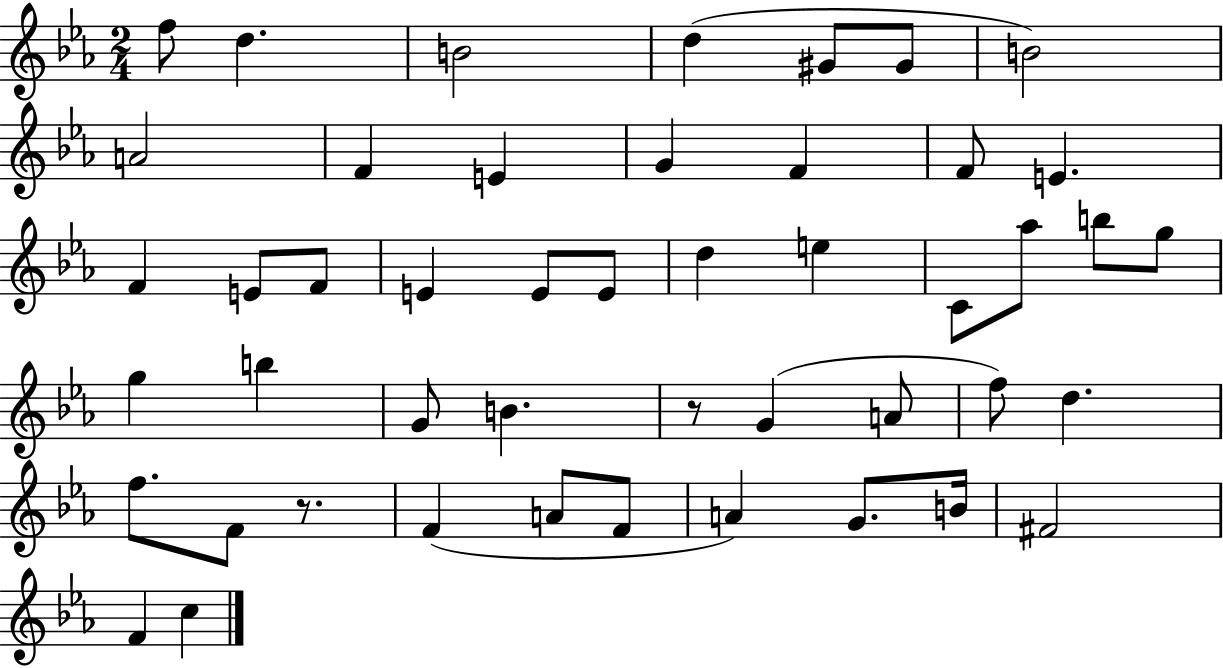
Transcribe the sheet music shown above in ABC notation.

X:1
T:
M:2/4
L:1/8
K:Eb
f d3 | =B4 | (d2 ^G ^G | =B4) |
=A4 | F2 =E2 | G2 F2 | F =E3 |
F2 =E F | =E2 =E =E | d2 =e2 | C a =b g |
g2 =b2 | G =B3 | z (G2 =A | f) d3 |
f3/2 F z3/2 | (F2 =A F | =A2) G3/2 =B/2 | ^F4 |
F2 c2 |]